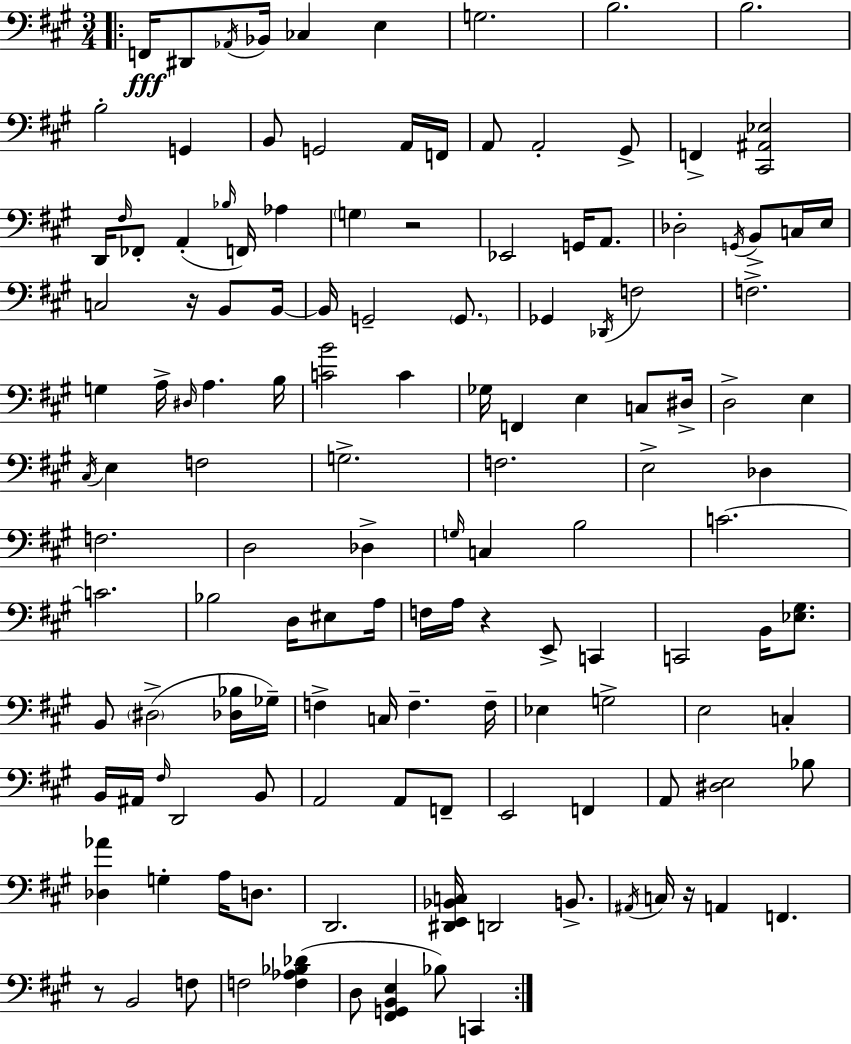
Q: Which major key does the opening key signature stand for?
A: A major